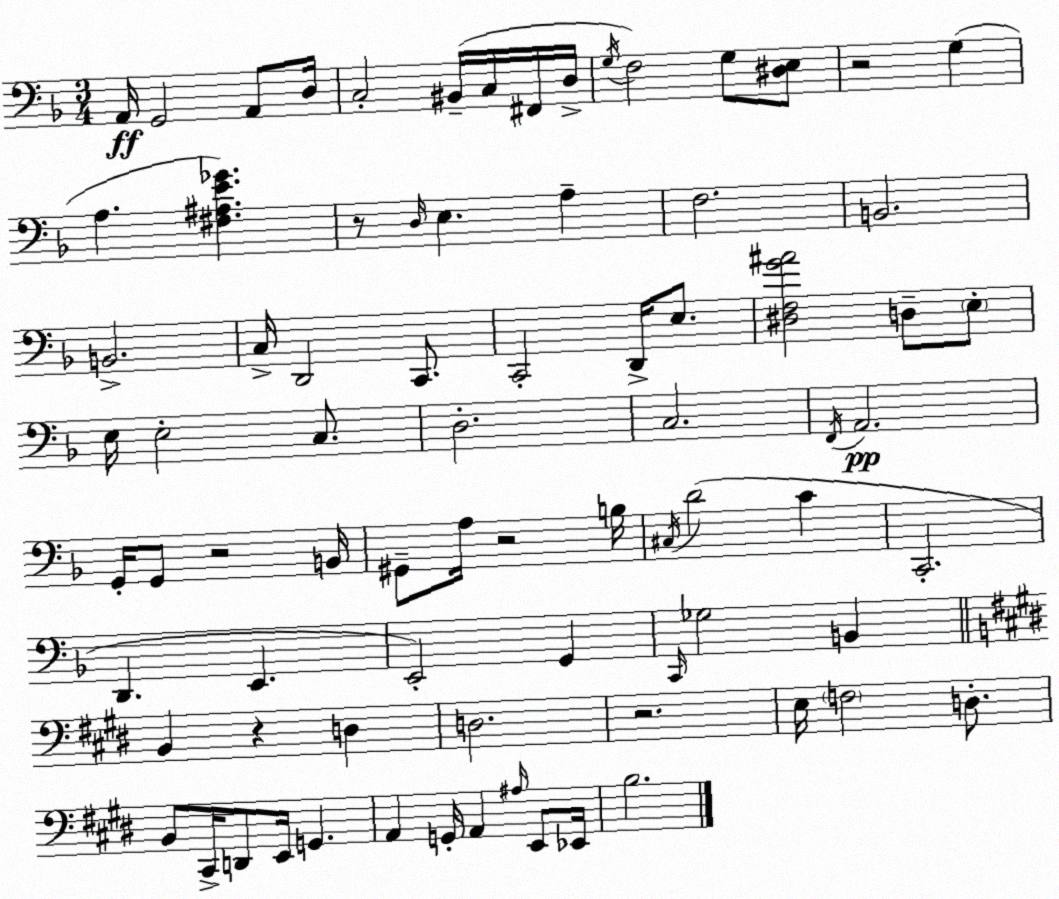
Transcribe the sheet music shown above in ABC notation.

X:1
T:
M:3/4
L:1/8
K:Dm clef=bass
!ff!A,,/2 G,,4 A,, D,/2 | .C,4 (!tenuto!^B,,/2 C,/2 ^F,,/2 !accent!D,/2 | {/G,/2} F,4) G, [^D,E,] | z4 (G,2 |
A,3 [^F,^A,E_G]3) | z {D,/2} E,3 !tenuto!A,2 | F,6 | =B,,6 |
!accent!=B,,6 | !accent!C,/2 D,,4 C,,3/2 | .C,,4 !accent!D,,/2 E,3/2 | [^D,F,G^A]4 !tenuto!=D, .E, |
E,/2 .E,4 C,3/2 | .D,6 | C,6 | {/F,,/2} !pp!A,,6 |
.G,,/2 G,, z4 =B,,/2 | !tenuto!^G,, A,/2 z4 =B,/2 | {/^C,/2} (D4 =C2 | .C,,6 |
D,,3 E,,3 | .E,,4) G,,2 | {C,,/2} _G,4 =B,,2 ||
K:E clef=bass
B,,2 z2 =D,2 | =D,6 | z6 | E,/2 =F,4 .=D,3/2 |
B,, !accent!C,,/2 =D,, E,,/2 =G,,3 | A,,2 .=G,,/2 A,,2 {^A,/2} E,, _E,,/2 | B,6 |]